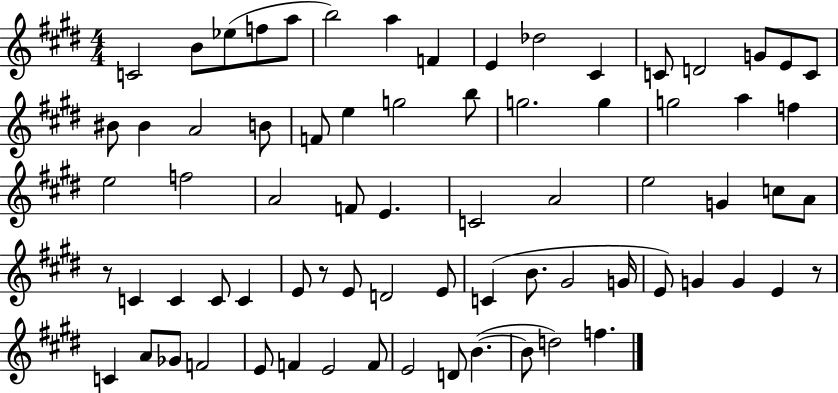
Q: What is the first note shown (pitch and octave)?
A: C4